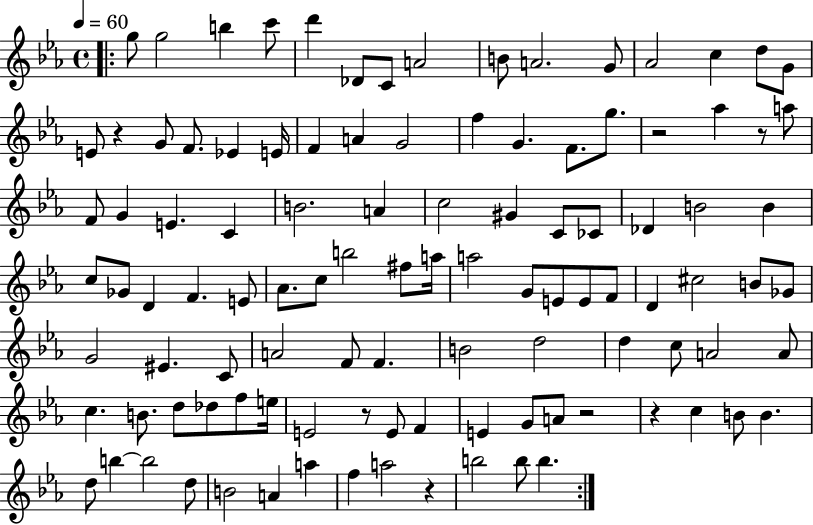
{
  \clef treble
  \time 4/4
  \defaultTimeSignature
  \key ees \major
  \tempo 4 = 60
  \repeat volta 2 { \bar ".|:" g''8 g''2 b''4 c'''8 | d'''4 des'8 c'8 a'2 | b'8 a'2. g'8 | aes'2 c''4 d''8 g'8 | \break e'8 r4 g'8 f'8. ees'4 e'16 | f'4 a'4 g'2 | f''4 g'4. f'8. g''8. | r2 aes''4 r8 a''8 | \break f'8 g'4 e'4. c'4 | b'2. a'4 | c''2 gis'4 c'8 ces'8 | des'4 b'2 b'4 | \break c''8 ges'8 d'4 f'4. e'8 | aes'8. c''8 b''2 fis''8 a''16 | a''2 g'8 e'8 e'8 f'8 | d'4 cis''2 b'8 ges'8 | \break g'2 eis'4. c'8 | a'2 f'8 f'4. | b'2 d''2 | d''4 c''8 a'2 a'8 | \break c''4. b'8. d''8 des''8 f''8 e''16 | e'2 r8 e'8 f'4 | e'4 g'8 a'8 r2 | r4 c''4 b'8 b'4. | \break d''8 b''4~ b''2 d''8 | b'2 a'4 a''4 | f''4 a''2 r4 | b''2 b''8 b''4. | \break }
}